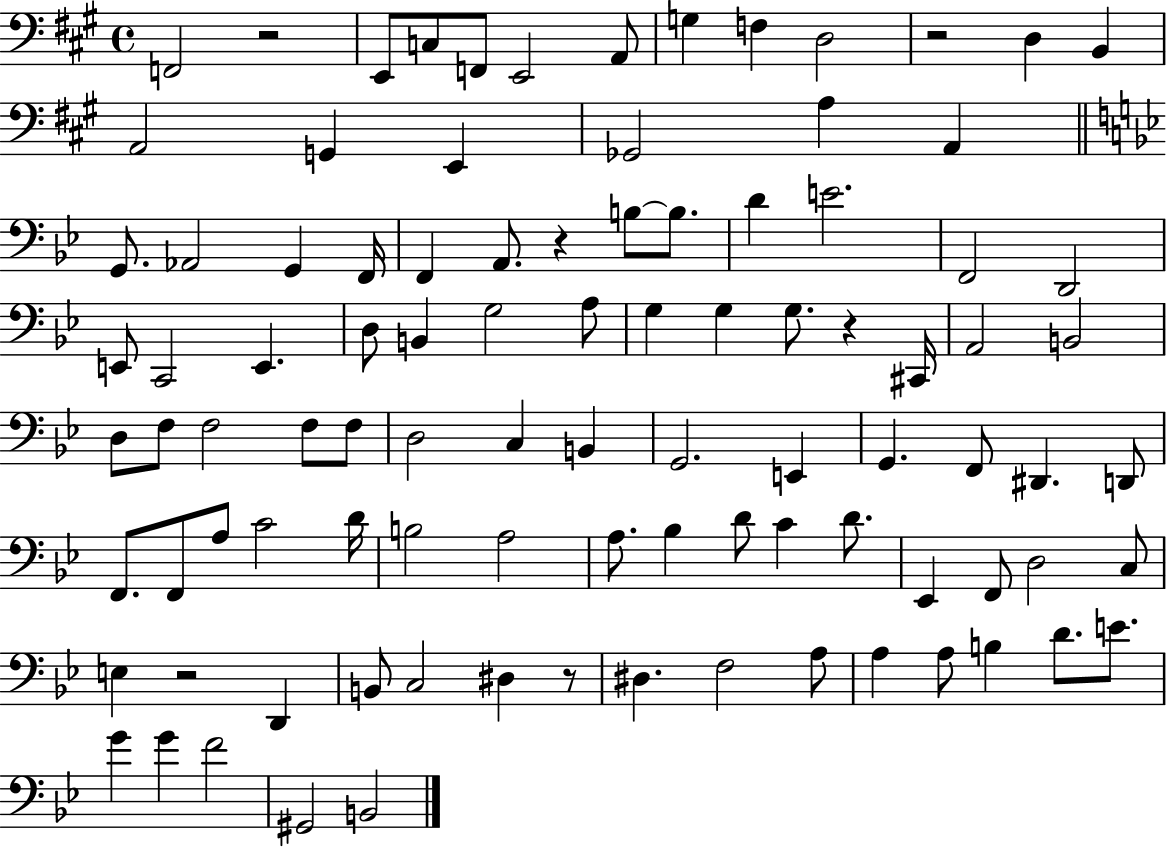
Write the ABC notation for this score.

X:1
T:
M:C
L:1/8
K:A clef=bass
=F,,4 z4 | E,, =C, =F,, E,,4 A,, | =G,2 =F,2 D,4 | z4 D,2 B,,2 |
A,,4 =G,,2 E,,2 | _G,,4 A,2 A,,2 ||
K:Gm clef=bass
G,,3/2 _A,,4 G,,2 F,,/2 | F,,2 A,,3/2 z2 =B,- =B,3/2 | D2 =E6 | F,,4 D,,4 |
=E,, C,,4 =E,,3 | D, =B,,2 G,4 A, | G,2 G,2 G,3/2 z2 ^C,,/2 | A,,4 =B,,4 |
D, F, F,4 F, F, | D,4 C,2 =B,,2 | G,,6 =E,,2 | G,,3 F,, ^D,,3 =D,, |
F,,3/2 F,, A, C4 D/2 | =B,4 A,4 | A,3/2 B,2 D C2 D3/2 | E,,2 F,, D,4 C, |
=E,2 z4 D,,2 | =B,, C,4 ^D,2 z | ^D,3 F,4 A, | A,2 A, =B,2 D3/2 =E3/2 |
G2 G2 F4 | ^G,,4 =B,,4 |]